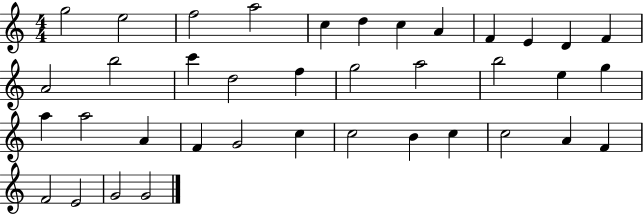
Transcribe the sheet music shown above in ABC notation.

X:1
T:
M:4/4
L:1/8
K:C
g4 e4 | f4 a4 | c2 d2 c2 A2 | F2 E2 D2 F2 |
A4 b4 | c'2 d4 f2 | g4 a4 | b4 e2 g2 |
a2 a4 A2 | F2 G4 c2 | c4 B2 c2 | c4 A2 F2 |
F4 E4 | G4 G4 |]